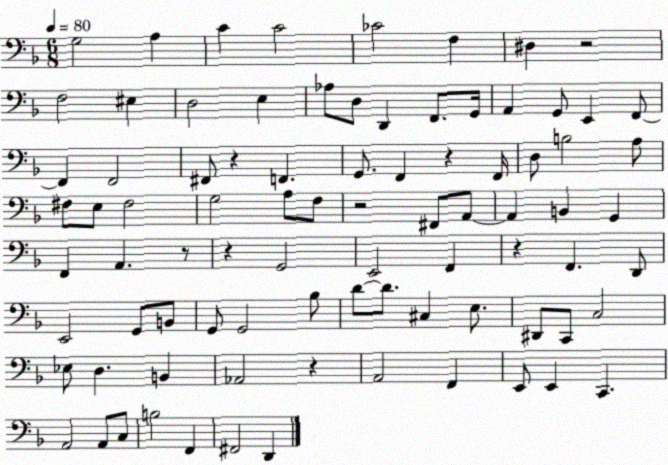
X:1
T:
M:6/8
L:1/8
Q:1/4=80
K:F clef=bass
G,4 A,2 | C2 C4 | _C4 F,2 | ^D,2 z4 |
F,4 ^E,2 | D,4 E,2 | _A, D, D,,2 F,,3/2 G,,/2 | A,,2 G,, E,,2 F,,- |
F,,2 F,,4 | ^F,, z2 =F,,3 | G,,3/2 F,,2 z2 F,,/2 | D, =B,4 A, |
^F, E, ^F,4 | G,4 A, F, | z4 ^F,, A,,- | A,,2 =B,,2 G,,2 |
F,,2 A,,3 z | z2 G,,4 | E,,4 F,,2 | z2 F,,3 D,, |
E,,4 G,, =B,, | G,, G,,4 B, | D- D3/2 ^C,2 E,3/2 | ^D,, C,, C,4 |
_E, D,3 =B,,2 | _A,,4 z2 | A,,4 F,,2 | E,, E,,2 C,,3 |
A,,4 A,, C, | =B,4 F,,2 | ^F,,4 D,,2 |]